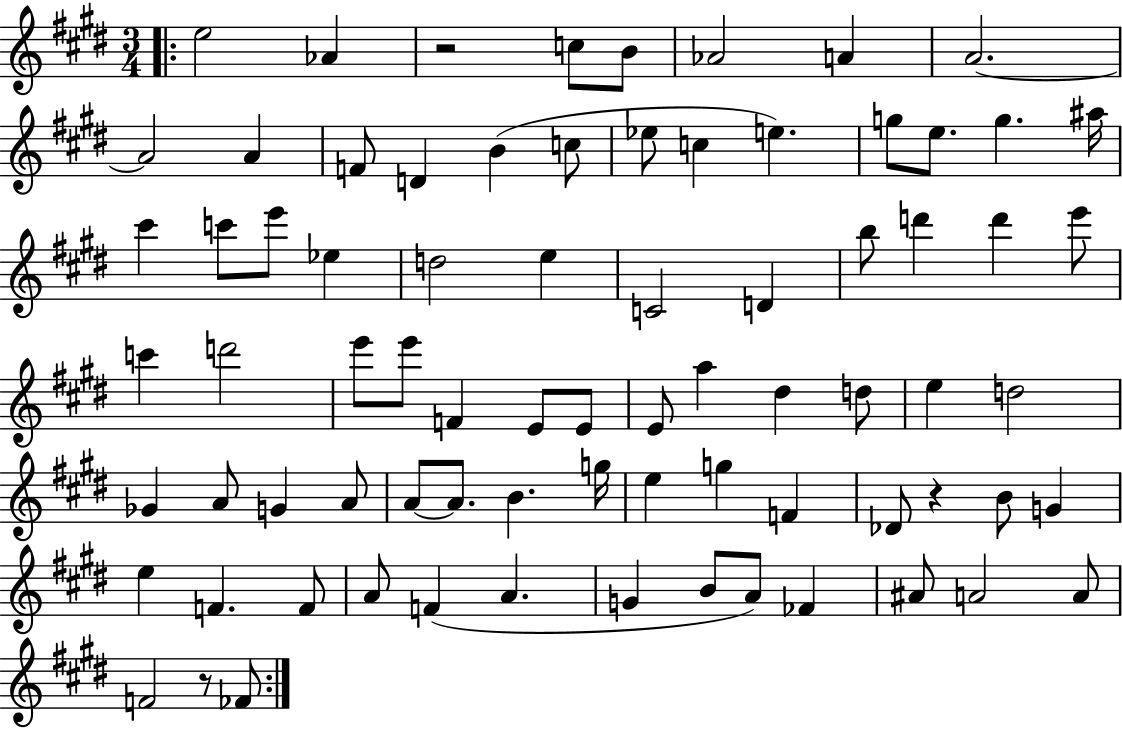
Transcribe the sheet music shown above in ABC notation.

X:1
T:
M:3/4
L:1/8
K:E
|: e4 _A2 | z4 =c B | _A4 =A2 | A6- |
A4 A2 | =F =D2 (B2 =c | _e =c2 =e3) | =g e3/2 =g3 ^a/2 |
c'2 =c' e' _e2 | =d4 e2 | =C4 =D2 | b =d'2 =d'2 e' |
=c'2 =d'4 | e' e' =F2 E E | E a2 d2 =d | e2 =d4 |
_G2 A =G2 A | A- A3/2 B3 =g/2 | e2 =g2 =F2 | _D z2 B =G2 |
e2 =F3 =F | A (=F2 A3 | =G2 B A) _F2 | ^A =A4 =A |
=F4 z _F :|